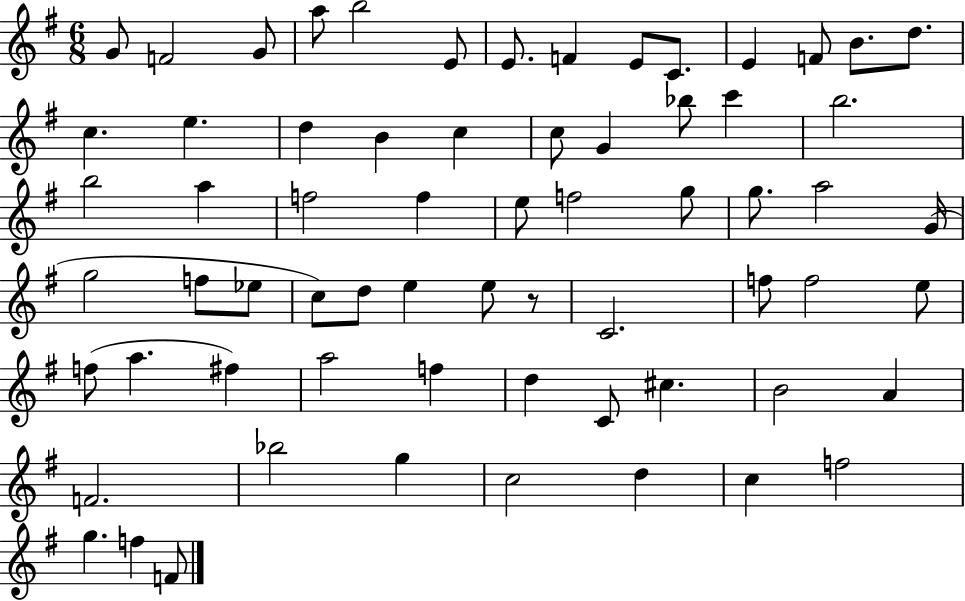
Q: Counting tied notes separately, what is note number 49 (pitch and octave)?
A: A5